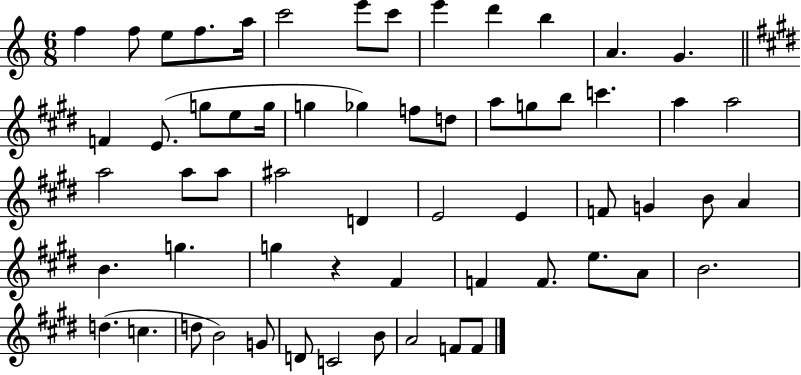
F5/q F5/e E5/e F5/e. A5/s C6/h E6/e C6/e E6/q D6/q B5/q A4/q. G4/q. F4/q E4/e. G5/e E5/e G5/s G5/q Gb5/q F5/e D5/e A5/e G5/e B5/e C6/q. A5/q A5/h A5/h A5/e A5/e A#5/h D4/q E4/h E4/q F4/e G4/q B4/e A4/q B4/q. G5/q. G5/q R/q F#4/q F4/q F4/e. E5/e. A4/e B4/h. D5/q. C5/q. D5/e B4/h G4/e D4/e C4/h B4/e A4/h F4/e F4/e